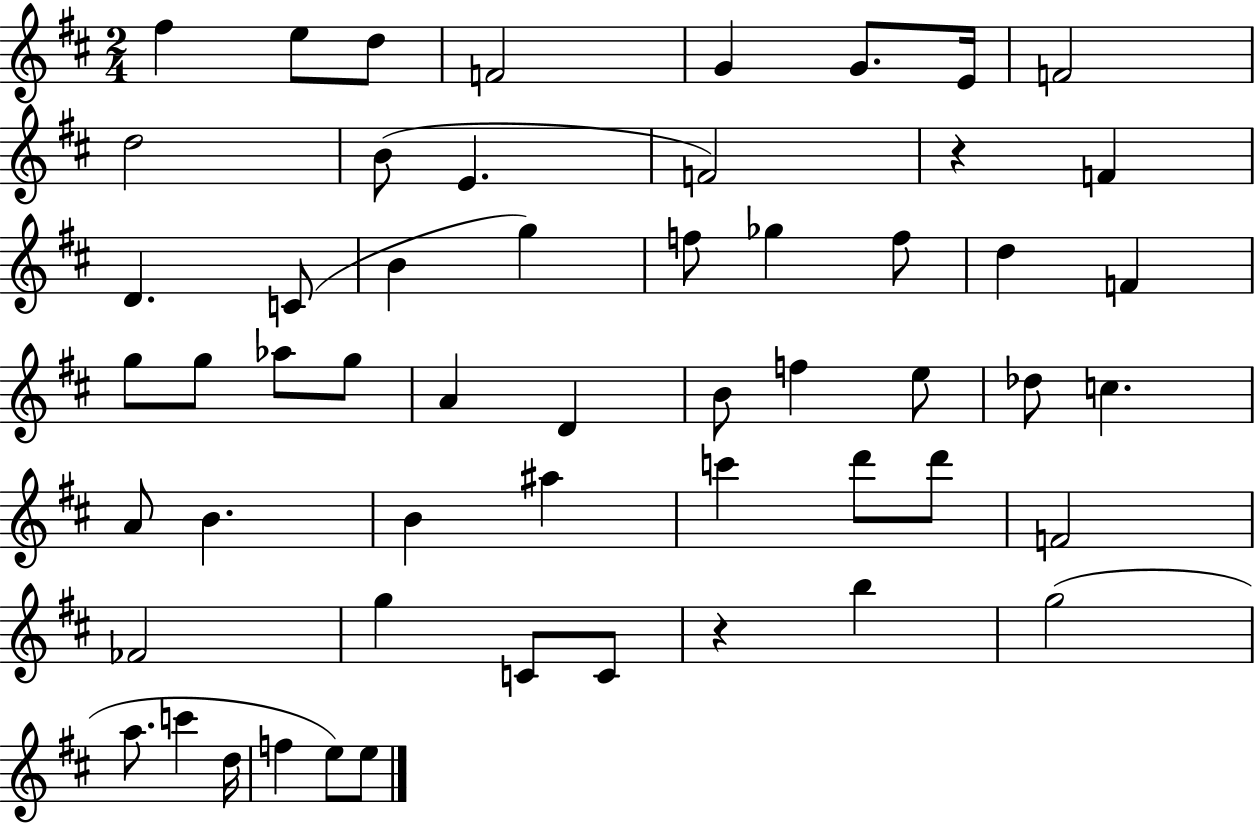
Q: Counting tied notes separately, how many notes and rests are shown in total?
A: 55